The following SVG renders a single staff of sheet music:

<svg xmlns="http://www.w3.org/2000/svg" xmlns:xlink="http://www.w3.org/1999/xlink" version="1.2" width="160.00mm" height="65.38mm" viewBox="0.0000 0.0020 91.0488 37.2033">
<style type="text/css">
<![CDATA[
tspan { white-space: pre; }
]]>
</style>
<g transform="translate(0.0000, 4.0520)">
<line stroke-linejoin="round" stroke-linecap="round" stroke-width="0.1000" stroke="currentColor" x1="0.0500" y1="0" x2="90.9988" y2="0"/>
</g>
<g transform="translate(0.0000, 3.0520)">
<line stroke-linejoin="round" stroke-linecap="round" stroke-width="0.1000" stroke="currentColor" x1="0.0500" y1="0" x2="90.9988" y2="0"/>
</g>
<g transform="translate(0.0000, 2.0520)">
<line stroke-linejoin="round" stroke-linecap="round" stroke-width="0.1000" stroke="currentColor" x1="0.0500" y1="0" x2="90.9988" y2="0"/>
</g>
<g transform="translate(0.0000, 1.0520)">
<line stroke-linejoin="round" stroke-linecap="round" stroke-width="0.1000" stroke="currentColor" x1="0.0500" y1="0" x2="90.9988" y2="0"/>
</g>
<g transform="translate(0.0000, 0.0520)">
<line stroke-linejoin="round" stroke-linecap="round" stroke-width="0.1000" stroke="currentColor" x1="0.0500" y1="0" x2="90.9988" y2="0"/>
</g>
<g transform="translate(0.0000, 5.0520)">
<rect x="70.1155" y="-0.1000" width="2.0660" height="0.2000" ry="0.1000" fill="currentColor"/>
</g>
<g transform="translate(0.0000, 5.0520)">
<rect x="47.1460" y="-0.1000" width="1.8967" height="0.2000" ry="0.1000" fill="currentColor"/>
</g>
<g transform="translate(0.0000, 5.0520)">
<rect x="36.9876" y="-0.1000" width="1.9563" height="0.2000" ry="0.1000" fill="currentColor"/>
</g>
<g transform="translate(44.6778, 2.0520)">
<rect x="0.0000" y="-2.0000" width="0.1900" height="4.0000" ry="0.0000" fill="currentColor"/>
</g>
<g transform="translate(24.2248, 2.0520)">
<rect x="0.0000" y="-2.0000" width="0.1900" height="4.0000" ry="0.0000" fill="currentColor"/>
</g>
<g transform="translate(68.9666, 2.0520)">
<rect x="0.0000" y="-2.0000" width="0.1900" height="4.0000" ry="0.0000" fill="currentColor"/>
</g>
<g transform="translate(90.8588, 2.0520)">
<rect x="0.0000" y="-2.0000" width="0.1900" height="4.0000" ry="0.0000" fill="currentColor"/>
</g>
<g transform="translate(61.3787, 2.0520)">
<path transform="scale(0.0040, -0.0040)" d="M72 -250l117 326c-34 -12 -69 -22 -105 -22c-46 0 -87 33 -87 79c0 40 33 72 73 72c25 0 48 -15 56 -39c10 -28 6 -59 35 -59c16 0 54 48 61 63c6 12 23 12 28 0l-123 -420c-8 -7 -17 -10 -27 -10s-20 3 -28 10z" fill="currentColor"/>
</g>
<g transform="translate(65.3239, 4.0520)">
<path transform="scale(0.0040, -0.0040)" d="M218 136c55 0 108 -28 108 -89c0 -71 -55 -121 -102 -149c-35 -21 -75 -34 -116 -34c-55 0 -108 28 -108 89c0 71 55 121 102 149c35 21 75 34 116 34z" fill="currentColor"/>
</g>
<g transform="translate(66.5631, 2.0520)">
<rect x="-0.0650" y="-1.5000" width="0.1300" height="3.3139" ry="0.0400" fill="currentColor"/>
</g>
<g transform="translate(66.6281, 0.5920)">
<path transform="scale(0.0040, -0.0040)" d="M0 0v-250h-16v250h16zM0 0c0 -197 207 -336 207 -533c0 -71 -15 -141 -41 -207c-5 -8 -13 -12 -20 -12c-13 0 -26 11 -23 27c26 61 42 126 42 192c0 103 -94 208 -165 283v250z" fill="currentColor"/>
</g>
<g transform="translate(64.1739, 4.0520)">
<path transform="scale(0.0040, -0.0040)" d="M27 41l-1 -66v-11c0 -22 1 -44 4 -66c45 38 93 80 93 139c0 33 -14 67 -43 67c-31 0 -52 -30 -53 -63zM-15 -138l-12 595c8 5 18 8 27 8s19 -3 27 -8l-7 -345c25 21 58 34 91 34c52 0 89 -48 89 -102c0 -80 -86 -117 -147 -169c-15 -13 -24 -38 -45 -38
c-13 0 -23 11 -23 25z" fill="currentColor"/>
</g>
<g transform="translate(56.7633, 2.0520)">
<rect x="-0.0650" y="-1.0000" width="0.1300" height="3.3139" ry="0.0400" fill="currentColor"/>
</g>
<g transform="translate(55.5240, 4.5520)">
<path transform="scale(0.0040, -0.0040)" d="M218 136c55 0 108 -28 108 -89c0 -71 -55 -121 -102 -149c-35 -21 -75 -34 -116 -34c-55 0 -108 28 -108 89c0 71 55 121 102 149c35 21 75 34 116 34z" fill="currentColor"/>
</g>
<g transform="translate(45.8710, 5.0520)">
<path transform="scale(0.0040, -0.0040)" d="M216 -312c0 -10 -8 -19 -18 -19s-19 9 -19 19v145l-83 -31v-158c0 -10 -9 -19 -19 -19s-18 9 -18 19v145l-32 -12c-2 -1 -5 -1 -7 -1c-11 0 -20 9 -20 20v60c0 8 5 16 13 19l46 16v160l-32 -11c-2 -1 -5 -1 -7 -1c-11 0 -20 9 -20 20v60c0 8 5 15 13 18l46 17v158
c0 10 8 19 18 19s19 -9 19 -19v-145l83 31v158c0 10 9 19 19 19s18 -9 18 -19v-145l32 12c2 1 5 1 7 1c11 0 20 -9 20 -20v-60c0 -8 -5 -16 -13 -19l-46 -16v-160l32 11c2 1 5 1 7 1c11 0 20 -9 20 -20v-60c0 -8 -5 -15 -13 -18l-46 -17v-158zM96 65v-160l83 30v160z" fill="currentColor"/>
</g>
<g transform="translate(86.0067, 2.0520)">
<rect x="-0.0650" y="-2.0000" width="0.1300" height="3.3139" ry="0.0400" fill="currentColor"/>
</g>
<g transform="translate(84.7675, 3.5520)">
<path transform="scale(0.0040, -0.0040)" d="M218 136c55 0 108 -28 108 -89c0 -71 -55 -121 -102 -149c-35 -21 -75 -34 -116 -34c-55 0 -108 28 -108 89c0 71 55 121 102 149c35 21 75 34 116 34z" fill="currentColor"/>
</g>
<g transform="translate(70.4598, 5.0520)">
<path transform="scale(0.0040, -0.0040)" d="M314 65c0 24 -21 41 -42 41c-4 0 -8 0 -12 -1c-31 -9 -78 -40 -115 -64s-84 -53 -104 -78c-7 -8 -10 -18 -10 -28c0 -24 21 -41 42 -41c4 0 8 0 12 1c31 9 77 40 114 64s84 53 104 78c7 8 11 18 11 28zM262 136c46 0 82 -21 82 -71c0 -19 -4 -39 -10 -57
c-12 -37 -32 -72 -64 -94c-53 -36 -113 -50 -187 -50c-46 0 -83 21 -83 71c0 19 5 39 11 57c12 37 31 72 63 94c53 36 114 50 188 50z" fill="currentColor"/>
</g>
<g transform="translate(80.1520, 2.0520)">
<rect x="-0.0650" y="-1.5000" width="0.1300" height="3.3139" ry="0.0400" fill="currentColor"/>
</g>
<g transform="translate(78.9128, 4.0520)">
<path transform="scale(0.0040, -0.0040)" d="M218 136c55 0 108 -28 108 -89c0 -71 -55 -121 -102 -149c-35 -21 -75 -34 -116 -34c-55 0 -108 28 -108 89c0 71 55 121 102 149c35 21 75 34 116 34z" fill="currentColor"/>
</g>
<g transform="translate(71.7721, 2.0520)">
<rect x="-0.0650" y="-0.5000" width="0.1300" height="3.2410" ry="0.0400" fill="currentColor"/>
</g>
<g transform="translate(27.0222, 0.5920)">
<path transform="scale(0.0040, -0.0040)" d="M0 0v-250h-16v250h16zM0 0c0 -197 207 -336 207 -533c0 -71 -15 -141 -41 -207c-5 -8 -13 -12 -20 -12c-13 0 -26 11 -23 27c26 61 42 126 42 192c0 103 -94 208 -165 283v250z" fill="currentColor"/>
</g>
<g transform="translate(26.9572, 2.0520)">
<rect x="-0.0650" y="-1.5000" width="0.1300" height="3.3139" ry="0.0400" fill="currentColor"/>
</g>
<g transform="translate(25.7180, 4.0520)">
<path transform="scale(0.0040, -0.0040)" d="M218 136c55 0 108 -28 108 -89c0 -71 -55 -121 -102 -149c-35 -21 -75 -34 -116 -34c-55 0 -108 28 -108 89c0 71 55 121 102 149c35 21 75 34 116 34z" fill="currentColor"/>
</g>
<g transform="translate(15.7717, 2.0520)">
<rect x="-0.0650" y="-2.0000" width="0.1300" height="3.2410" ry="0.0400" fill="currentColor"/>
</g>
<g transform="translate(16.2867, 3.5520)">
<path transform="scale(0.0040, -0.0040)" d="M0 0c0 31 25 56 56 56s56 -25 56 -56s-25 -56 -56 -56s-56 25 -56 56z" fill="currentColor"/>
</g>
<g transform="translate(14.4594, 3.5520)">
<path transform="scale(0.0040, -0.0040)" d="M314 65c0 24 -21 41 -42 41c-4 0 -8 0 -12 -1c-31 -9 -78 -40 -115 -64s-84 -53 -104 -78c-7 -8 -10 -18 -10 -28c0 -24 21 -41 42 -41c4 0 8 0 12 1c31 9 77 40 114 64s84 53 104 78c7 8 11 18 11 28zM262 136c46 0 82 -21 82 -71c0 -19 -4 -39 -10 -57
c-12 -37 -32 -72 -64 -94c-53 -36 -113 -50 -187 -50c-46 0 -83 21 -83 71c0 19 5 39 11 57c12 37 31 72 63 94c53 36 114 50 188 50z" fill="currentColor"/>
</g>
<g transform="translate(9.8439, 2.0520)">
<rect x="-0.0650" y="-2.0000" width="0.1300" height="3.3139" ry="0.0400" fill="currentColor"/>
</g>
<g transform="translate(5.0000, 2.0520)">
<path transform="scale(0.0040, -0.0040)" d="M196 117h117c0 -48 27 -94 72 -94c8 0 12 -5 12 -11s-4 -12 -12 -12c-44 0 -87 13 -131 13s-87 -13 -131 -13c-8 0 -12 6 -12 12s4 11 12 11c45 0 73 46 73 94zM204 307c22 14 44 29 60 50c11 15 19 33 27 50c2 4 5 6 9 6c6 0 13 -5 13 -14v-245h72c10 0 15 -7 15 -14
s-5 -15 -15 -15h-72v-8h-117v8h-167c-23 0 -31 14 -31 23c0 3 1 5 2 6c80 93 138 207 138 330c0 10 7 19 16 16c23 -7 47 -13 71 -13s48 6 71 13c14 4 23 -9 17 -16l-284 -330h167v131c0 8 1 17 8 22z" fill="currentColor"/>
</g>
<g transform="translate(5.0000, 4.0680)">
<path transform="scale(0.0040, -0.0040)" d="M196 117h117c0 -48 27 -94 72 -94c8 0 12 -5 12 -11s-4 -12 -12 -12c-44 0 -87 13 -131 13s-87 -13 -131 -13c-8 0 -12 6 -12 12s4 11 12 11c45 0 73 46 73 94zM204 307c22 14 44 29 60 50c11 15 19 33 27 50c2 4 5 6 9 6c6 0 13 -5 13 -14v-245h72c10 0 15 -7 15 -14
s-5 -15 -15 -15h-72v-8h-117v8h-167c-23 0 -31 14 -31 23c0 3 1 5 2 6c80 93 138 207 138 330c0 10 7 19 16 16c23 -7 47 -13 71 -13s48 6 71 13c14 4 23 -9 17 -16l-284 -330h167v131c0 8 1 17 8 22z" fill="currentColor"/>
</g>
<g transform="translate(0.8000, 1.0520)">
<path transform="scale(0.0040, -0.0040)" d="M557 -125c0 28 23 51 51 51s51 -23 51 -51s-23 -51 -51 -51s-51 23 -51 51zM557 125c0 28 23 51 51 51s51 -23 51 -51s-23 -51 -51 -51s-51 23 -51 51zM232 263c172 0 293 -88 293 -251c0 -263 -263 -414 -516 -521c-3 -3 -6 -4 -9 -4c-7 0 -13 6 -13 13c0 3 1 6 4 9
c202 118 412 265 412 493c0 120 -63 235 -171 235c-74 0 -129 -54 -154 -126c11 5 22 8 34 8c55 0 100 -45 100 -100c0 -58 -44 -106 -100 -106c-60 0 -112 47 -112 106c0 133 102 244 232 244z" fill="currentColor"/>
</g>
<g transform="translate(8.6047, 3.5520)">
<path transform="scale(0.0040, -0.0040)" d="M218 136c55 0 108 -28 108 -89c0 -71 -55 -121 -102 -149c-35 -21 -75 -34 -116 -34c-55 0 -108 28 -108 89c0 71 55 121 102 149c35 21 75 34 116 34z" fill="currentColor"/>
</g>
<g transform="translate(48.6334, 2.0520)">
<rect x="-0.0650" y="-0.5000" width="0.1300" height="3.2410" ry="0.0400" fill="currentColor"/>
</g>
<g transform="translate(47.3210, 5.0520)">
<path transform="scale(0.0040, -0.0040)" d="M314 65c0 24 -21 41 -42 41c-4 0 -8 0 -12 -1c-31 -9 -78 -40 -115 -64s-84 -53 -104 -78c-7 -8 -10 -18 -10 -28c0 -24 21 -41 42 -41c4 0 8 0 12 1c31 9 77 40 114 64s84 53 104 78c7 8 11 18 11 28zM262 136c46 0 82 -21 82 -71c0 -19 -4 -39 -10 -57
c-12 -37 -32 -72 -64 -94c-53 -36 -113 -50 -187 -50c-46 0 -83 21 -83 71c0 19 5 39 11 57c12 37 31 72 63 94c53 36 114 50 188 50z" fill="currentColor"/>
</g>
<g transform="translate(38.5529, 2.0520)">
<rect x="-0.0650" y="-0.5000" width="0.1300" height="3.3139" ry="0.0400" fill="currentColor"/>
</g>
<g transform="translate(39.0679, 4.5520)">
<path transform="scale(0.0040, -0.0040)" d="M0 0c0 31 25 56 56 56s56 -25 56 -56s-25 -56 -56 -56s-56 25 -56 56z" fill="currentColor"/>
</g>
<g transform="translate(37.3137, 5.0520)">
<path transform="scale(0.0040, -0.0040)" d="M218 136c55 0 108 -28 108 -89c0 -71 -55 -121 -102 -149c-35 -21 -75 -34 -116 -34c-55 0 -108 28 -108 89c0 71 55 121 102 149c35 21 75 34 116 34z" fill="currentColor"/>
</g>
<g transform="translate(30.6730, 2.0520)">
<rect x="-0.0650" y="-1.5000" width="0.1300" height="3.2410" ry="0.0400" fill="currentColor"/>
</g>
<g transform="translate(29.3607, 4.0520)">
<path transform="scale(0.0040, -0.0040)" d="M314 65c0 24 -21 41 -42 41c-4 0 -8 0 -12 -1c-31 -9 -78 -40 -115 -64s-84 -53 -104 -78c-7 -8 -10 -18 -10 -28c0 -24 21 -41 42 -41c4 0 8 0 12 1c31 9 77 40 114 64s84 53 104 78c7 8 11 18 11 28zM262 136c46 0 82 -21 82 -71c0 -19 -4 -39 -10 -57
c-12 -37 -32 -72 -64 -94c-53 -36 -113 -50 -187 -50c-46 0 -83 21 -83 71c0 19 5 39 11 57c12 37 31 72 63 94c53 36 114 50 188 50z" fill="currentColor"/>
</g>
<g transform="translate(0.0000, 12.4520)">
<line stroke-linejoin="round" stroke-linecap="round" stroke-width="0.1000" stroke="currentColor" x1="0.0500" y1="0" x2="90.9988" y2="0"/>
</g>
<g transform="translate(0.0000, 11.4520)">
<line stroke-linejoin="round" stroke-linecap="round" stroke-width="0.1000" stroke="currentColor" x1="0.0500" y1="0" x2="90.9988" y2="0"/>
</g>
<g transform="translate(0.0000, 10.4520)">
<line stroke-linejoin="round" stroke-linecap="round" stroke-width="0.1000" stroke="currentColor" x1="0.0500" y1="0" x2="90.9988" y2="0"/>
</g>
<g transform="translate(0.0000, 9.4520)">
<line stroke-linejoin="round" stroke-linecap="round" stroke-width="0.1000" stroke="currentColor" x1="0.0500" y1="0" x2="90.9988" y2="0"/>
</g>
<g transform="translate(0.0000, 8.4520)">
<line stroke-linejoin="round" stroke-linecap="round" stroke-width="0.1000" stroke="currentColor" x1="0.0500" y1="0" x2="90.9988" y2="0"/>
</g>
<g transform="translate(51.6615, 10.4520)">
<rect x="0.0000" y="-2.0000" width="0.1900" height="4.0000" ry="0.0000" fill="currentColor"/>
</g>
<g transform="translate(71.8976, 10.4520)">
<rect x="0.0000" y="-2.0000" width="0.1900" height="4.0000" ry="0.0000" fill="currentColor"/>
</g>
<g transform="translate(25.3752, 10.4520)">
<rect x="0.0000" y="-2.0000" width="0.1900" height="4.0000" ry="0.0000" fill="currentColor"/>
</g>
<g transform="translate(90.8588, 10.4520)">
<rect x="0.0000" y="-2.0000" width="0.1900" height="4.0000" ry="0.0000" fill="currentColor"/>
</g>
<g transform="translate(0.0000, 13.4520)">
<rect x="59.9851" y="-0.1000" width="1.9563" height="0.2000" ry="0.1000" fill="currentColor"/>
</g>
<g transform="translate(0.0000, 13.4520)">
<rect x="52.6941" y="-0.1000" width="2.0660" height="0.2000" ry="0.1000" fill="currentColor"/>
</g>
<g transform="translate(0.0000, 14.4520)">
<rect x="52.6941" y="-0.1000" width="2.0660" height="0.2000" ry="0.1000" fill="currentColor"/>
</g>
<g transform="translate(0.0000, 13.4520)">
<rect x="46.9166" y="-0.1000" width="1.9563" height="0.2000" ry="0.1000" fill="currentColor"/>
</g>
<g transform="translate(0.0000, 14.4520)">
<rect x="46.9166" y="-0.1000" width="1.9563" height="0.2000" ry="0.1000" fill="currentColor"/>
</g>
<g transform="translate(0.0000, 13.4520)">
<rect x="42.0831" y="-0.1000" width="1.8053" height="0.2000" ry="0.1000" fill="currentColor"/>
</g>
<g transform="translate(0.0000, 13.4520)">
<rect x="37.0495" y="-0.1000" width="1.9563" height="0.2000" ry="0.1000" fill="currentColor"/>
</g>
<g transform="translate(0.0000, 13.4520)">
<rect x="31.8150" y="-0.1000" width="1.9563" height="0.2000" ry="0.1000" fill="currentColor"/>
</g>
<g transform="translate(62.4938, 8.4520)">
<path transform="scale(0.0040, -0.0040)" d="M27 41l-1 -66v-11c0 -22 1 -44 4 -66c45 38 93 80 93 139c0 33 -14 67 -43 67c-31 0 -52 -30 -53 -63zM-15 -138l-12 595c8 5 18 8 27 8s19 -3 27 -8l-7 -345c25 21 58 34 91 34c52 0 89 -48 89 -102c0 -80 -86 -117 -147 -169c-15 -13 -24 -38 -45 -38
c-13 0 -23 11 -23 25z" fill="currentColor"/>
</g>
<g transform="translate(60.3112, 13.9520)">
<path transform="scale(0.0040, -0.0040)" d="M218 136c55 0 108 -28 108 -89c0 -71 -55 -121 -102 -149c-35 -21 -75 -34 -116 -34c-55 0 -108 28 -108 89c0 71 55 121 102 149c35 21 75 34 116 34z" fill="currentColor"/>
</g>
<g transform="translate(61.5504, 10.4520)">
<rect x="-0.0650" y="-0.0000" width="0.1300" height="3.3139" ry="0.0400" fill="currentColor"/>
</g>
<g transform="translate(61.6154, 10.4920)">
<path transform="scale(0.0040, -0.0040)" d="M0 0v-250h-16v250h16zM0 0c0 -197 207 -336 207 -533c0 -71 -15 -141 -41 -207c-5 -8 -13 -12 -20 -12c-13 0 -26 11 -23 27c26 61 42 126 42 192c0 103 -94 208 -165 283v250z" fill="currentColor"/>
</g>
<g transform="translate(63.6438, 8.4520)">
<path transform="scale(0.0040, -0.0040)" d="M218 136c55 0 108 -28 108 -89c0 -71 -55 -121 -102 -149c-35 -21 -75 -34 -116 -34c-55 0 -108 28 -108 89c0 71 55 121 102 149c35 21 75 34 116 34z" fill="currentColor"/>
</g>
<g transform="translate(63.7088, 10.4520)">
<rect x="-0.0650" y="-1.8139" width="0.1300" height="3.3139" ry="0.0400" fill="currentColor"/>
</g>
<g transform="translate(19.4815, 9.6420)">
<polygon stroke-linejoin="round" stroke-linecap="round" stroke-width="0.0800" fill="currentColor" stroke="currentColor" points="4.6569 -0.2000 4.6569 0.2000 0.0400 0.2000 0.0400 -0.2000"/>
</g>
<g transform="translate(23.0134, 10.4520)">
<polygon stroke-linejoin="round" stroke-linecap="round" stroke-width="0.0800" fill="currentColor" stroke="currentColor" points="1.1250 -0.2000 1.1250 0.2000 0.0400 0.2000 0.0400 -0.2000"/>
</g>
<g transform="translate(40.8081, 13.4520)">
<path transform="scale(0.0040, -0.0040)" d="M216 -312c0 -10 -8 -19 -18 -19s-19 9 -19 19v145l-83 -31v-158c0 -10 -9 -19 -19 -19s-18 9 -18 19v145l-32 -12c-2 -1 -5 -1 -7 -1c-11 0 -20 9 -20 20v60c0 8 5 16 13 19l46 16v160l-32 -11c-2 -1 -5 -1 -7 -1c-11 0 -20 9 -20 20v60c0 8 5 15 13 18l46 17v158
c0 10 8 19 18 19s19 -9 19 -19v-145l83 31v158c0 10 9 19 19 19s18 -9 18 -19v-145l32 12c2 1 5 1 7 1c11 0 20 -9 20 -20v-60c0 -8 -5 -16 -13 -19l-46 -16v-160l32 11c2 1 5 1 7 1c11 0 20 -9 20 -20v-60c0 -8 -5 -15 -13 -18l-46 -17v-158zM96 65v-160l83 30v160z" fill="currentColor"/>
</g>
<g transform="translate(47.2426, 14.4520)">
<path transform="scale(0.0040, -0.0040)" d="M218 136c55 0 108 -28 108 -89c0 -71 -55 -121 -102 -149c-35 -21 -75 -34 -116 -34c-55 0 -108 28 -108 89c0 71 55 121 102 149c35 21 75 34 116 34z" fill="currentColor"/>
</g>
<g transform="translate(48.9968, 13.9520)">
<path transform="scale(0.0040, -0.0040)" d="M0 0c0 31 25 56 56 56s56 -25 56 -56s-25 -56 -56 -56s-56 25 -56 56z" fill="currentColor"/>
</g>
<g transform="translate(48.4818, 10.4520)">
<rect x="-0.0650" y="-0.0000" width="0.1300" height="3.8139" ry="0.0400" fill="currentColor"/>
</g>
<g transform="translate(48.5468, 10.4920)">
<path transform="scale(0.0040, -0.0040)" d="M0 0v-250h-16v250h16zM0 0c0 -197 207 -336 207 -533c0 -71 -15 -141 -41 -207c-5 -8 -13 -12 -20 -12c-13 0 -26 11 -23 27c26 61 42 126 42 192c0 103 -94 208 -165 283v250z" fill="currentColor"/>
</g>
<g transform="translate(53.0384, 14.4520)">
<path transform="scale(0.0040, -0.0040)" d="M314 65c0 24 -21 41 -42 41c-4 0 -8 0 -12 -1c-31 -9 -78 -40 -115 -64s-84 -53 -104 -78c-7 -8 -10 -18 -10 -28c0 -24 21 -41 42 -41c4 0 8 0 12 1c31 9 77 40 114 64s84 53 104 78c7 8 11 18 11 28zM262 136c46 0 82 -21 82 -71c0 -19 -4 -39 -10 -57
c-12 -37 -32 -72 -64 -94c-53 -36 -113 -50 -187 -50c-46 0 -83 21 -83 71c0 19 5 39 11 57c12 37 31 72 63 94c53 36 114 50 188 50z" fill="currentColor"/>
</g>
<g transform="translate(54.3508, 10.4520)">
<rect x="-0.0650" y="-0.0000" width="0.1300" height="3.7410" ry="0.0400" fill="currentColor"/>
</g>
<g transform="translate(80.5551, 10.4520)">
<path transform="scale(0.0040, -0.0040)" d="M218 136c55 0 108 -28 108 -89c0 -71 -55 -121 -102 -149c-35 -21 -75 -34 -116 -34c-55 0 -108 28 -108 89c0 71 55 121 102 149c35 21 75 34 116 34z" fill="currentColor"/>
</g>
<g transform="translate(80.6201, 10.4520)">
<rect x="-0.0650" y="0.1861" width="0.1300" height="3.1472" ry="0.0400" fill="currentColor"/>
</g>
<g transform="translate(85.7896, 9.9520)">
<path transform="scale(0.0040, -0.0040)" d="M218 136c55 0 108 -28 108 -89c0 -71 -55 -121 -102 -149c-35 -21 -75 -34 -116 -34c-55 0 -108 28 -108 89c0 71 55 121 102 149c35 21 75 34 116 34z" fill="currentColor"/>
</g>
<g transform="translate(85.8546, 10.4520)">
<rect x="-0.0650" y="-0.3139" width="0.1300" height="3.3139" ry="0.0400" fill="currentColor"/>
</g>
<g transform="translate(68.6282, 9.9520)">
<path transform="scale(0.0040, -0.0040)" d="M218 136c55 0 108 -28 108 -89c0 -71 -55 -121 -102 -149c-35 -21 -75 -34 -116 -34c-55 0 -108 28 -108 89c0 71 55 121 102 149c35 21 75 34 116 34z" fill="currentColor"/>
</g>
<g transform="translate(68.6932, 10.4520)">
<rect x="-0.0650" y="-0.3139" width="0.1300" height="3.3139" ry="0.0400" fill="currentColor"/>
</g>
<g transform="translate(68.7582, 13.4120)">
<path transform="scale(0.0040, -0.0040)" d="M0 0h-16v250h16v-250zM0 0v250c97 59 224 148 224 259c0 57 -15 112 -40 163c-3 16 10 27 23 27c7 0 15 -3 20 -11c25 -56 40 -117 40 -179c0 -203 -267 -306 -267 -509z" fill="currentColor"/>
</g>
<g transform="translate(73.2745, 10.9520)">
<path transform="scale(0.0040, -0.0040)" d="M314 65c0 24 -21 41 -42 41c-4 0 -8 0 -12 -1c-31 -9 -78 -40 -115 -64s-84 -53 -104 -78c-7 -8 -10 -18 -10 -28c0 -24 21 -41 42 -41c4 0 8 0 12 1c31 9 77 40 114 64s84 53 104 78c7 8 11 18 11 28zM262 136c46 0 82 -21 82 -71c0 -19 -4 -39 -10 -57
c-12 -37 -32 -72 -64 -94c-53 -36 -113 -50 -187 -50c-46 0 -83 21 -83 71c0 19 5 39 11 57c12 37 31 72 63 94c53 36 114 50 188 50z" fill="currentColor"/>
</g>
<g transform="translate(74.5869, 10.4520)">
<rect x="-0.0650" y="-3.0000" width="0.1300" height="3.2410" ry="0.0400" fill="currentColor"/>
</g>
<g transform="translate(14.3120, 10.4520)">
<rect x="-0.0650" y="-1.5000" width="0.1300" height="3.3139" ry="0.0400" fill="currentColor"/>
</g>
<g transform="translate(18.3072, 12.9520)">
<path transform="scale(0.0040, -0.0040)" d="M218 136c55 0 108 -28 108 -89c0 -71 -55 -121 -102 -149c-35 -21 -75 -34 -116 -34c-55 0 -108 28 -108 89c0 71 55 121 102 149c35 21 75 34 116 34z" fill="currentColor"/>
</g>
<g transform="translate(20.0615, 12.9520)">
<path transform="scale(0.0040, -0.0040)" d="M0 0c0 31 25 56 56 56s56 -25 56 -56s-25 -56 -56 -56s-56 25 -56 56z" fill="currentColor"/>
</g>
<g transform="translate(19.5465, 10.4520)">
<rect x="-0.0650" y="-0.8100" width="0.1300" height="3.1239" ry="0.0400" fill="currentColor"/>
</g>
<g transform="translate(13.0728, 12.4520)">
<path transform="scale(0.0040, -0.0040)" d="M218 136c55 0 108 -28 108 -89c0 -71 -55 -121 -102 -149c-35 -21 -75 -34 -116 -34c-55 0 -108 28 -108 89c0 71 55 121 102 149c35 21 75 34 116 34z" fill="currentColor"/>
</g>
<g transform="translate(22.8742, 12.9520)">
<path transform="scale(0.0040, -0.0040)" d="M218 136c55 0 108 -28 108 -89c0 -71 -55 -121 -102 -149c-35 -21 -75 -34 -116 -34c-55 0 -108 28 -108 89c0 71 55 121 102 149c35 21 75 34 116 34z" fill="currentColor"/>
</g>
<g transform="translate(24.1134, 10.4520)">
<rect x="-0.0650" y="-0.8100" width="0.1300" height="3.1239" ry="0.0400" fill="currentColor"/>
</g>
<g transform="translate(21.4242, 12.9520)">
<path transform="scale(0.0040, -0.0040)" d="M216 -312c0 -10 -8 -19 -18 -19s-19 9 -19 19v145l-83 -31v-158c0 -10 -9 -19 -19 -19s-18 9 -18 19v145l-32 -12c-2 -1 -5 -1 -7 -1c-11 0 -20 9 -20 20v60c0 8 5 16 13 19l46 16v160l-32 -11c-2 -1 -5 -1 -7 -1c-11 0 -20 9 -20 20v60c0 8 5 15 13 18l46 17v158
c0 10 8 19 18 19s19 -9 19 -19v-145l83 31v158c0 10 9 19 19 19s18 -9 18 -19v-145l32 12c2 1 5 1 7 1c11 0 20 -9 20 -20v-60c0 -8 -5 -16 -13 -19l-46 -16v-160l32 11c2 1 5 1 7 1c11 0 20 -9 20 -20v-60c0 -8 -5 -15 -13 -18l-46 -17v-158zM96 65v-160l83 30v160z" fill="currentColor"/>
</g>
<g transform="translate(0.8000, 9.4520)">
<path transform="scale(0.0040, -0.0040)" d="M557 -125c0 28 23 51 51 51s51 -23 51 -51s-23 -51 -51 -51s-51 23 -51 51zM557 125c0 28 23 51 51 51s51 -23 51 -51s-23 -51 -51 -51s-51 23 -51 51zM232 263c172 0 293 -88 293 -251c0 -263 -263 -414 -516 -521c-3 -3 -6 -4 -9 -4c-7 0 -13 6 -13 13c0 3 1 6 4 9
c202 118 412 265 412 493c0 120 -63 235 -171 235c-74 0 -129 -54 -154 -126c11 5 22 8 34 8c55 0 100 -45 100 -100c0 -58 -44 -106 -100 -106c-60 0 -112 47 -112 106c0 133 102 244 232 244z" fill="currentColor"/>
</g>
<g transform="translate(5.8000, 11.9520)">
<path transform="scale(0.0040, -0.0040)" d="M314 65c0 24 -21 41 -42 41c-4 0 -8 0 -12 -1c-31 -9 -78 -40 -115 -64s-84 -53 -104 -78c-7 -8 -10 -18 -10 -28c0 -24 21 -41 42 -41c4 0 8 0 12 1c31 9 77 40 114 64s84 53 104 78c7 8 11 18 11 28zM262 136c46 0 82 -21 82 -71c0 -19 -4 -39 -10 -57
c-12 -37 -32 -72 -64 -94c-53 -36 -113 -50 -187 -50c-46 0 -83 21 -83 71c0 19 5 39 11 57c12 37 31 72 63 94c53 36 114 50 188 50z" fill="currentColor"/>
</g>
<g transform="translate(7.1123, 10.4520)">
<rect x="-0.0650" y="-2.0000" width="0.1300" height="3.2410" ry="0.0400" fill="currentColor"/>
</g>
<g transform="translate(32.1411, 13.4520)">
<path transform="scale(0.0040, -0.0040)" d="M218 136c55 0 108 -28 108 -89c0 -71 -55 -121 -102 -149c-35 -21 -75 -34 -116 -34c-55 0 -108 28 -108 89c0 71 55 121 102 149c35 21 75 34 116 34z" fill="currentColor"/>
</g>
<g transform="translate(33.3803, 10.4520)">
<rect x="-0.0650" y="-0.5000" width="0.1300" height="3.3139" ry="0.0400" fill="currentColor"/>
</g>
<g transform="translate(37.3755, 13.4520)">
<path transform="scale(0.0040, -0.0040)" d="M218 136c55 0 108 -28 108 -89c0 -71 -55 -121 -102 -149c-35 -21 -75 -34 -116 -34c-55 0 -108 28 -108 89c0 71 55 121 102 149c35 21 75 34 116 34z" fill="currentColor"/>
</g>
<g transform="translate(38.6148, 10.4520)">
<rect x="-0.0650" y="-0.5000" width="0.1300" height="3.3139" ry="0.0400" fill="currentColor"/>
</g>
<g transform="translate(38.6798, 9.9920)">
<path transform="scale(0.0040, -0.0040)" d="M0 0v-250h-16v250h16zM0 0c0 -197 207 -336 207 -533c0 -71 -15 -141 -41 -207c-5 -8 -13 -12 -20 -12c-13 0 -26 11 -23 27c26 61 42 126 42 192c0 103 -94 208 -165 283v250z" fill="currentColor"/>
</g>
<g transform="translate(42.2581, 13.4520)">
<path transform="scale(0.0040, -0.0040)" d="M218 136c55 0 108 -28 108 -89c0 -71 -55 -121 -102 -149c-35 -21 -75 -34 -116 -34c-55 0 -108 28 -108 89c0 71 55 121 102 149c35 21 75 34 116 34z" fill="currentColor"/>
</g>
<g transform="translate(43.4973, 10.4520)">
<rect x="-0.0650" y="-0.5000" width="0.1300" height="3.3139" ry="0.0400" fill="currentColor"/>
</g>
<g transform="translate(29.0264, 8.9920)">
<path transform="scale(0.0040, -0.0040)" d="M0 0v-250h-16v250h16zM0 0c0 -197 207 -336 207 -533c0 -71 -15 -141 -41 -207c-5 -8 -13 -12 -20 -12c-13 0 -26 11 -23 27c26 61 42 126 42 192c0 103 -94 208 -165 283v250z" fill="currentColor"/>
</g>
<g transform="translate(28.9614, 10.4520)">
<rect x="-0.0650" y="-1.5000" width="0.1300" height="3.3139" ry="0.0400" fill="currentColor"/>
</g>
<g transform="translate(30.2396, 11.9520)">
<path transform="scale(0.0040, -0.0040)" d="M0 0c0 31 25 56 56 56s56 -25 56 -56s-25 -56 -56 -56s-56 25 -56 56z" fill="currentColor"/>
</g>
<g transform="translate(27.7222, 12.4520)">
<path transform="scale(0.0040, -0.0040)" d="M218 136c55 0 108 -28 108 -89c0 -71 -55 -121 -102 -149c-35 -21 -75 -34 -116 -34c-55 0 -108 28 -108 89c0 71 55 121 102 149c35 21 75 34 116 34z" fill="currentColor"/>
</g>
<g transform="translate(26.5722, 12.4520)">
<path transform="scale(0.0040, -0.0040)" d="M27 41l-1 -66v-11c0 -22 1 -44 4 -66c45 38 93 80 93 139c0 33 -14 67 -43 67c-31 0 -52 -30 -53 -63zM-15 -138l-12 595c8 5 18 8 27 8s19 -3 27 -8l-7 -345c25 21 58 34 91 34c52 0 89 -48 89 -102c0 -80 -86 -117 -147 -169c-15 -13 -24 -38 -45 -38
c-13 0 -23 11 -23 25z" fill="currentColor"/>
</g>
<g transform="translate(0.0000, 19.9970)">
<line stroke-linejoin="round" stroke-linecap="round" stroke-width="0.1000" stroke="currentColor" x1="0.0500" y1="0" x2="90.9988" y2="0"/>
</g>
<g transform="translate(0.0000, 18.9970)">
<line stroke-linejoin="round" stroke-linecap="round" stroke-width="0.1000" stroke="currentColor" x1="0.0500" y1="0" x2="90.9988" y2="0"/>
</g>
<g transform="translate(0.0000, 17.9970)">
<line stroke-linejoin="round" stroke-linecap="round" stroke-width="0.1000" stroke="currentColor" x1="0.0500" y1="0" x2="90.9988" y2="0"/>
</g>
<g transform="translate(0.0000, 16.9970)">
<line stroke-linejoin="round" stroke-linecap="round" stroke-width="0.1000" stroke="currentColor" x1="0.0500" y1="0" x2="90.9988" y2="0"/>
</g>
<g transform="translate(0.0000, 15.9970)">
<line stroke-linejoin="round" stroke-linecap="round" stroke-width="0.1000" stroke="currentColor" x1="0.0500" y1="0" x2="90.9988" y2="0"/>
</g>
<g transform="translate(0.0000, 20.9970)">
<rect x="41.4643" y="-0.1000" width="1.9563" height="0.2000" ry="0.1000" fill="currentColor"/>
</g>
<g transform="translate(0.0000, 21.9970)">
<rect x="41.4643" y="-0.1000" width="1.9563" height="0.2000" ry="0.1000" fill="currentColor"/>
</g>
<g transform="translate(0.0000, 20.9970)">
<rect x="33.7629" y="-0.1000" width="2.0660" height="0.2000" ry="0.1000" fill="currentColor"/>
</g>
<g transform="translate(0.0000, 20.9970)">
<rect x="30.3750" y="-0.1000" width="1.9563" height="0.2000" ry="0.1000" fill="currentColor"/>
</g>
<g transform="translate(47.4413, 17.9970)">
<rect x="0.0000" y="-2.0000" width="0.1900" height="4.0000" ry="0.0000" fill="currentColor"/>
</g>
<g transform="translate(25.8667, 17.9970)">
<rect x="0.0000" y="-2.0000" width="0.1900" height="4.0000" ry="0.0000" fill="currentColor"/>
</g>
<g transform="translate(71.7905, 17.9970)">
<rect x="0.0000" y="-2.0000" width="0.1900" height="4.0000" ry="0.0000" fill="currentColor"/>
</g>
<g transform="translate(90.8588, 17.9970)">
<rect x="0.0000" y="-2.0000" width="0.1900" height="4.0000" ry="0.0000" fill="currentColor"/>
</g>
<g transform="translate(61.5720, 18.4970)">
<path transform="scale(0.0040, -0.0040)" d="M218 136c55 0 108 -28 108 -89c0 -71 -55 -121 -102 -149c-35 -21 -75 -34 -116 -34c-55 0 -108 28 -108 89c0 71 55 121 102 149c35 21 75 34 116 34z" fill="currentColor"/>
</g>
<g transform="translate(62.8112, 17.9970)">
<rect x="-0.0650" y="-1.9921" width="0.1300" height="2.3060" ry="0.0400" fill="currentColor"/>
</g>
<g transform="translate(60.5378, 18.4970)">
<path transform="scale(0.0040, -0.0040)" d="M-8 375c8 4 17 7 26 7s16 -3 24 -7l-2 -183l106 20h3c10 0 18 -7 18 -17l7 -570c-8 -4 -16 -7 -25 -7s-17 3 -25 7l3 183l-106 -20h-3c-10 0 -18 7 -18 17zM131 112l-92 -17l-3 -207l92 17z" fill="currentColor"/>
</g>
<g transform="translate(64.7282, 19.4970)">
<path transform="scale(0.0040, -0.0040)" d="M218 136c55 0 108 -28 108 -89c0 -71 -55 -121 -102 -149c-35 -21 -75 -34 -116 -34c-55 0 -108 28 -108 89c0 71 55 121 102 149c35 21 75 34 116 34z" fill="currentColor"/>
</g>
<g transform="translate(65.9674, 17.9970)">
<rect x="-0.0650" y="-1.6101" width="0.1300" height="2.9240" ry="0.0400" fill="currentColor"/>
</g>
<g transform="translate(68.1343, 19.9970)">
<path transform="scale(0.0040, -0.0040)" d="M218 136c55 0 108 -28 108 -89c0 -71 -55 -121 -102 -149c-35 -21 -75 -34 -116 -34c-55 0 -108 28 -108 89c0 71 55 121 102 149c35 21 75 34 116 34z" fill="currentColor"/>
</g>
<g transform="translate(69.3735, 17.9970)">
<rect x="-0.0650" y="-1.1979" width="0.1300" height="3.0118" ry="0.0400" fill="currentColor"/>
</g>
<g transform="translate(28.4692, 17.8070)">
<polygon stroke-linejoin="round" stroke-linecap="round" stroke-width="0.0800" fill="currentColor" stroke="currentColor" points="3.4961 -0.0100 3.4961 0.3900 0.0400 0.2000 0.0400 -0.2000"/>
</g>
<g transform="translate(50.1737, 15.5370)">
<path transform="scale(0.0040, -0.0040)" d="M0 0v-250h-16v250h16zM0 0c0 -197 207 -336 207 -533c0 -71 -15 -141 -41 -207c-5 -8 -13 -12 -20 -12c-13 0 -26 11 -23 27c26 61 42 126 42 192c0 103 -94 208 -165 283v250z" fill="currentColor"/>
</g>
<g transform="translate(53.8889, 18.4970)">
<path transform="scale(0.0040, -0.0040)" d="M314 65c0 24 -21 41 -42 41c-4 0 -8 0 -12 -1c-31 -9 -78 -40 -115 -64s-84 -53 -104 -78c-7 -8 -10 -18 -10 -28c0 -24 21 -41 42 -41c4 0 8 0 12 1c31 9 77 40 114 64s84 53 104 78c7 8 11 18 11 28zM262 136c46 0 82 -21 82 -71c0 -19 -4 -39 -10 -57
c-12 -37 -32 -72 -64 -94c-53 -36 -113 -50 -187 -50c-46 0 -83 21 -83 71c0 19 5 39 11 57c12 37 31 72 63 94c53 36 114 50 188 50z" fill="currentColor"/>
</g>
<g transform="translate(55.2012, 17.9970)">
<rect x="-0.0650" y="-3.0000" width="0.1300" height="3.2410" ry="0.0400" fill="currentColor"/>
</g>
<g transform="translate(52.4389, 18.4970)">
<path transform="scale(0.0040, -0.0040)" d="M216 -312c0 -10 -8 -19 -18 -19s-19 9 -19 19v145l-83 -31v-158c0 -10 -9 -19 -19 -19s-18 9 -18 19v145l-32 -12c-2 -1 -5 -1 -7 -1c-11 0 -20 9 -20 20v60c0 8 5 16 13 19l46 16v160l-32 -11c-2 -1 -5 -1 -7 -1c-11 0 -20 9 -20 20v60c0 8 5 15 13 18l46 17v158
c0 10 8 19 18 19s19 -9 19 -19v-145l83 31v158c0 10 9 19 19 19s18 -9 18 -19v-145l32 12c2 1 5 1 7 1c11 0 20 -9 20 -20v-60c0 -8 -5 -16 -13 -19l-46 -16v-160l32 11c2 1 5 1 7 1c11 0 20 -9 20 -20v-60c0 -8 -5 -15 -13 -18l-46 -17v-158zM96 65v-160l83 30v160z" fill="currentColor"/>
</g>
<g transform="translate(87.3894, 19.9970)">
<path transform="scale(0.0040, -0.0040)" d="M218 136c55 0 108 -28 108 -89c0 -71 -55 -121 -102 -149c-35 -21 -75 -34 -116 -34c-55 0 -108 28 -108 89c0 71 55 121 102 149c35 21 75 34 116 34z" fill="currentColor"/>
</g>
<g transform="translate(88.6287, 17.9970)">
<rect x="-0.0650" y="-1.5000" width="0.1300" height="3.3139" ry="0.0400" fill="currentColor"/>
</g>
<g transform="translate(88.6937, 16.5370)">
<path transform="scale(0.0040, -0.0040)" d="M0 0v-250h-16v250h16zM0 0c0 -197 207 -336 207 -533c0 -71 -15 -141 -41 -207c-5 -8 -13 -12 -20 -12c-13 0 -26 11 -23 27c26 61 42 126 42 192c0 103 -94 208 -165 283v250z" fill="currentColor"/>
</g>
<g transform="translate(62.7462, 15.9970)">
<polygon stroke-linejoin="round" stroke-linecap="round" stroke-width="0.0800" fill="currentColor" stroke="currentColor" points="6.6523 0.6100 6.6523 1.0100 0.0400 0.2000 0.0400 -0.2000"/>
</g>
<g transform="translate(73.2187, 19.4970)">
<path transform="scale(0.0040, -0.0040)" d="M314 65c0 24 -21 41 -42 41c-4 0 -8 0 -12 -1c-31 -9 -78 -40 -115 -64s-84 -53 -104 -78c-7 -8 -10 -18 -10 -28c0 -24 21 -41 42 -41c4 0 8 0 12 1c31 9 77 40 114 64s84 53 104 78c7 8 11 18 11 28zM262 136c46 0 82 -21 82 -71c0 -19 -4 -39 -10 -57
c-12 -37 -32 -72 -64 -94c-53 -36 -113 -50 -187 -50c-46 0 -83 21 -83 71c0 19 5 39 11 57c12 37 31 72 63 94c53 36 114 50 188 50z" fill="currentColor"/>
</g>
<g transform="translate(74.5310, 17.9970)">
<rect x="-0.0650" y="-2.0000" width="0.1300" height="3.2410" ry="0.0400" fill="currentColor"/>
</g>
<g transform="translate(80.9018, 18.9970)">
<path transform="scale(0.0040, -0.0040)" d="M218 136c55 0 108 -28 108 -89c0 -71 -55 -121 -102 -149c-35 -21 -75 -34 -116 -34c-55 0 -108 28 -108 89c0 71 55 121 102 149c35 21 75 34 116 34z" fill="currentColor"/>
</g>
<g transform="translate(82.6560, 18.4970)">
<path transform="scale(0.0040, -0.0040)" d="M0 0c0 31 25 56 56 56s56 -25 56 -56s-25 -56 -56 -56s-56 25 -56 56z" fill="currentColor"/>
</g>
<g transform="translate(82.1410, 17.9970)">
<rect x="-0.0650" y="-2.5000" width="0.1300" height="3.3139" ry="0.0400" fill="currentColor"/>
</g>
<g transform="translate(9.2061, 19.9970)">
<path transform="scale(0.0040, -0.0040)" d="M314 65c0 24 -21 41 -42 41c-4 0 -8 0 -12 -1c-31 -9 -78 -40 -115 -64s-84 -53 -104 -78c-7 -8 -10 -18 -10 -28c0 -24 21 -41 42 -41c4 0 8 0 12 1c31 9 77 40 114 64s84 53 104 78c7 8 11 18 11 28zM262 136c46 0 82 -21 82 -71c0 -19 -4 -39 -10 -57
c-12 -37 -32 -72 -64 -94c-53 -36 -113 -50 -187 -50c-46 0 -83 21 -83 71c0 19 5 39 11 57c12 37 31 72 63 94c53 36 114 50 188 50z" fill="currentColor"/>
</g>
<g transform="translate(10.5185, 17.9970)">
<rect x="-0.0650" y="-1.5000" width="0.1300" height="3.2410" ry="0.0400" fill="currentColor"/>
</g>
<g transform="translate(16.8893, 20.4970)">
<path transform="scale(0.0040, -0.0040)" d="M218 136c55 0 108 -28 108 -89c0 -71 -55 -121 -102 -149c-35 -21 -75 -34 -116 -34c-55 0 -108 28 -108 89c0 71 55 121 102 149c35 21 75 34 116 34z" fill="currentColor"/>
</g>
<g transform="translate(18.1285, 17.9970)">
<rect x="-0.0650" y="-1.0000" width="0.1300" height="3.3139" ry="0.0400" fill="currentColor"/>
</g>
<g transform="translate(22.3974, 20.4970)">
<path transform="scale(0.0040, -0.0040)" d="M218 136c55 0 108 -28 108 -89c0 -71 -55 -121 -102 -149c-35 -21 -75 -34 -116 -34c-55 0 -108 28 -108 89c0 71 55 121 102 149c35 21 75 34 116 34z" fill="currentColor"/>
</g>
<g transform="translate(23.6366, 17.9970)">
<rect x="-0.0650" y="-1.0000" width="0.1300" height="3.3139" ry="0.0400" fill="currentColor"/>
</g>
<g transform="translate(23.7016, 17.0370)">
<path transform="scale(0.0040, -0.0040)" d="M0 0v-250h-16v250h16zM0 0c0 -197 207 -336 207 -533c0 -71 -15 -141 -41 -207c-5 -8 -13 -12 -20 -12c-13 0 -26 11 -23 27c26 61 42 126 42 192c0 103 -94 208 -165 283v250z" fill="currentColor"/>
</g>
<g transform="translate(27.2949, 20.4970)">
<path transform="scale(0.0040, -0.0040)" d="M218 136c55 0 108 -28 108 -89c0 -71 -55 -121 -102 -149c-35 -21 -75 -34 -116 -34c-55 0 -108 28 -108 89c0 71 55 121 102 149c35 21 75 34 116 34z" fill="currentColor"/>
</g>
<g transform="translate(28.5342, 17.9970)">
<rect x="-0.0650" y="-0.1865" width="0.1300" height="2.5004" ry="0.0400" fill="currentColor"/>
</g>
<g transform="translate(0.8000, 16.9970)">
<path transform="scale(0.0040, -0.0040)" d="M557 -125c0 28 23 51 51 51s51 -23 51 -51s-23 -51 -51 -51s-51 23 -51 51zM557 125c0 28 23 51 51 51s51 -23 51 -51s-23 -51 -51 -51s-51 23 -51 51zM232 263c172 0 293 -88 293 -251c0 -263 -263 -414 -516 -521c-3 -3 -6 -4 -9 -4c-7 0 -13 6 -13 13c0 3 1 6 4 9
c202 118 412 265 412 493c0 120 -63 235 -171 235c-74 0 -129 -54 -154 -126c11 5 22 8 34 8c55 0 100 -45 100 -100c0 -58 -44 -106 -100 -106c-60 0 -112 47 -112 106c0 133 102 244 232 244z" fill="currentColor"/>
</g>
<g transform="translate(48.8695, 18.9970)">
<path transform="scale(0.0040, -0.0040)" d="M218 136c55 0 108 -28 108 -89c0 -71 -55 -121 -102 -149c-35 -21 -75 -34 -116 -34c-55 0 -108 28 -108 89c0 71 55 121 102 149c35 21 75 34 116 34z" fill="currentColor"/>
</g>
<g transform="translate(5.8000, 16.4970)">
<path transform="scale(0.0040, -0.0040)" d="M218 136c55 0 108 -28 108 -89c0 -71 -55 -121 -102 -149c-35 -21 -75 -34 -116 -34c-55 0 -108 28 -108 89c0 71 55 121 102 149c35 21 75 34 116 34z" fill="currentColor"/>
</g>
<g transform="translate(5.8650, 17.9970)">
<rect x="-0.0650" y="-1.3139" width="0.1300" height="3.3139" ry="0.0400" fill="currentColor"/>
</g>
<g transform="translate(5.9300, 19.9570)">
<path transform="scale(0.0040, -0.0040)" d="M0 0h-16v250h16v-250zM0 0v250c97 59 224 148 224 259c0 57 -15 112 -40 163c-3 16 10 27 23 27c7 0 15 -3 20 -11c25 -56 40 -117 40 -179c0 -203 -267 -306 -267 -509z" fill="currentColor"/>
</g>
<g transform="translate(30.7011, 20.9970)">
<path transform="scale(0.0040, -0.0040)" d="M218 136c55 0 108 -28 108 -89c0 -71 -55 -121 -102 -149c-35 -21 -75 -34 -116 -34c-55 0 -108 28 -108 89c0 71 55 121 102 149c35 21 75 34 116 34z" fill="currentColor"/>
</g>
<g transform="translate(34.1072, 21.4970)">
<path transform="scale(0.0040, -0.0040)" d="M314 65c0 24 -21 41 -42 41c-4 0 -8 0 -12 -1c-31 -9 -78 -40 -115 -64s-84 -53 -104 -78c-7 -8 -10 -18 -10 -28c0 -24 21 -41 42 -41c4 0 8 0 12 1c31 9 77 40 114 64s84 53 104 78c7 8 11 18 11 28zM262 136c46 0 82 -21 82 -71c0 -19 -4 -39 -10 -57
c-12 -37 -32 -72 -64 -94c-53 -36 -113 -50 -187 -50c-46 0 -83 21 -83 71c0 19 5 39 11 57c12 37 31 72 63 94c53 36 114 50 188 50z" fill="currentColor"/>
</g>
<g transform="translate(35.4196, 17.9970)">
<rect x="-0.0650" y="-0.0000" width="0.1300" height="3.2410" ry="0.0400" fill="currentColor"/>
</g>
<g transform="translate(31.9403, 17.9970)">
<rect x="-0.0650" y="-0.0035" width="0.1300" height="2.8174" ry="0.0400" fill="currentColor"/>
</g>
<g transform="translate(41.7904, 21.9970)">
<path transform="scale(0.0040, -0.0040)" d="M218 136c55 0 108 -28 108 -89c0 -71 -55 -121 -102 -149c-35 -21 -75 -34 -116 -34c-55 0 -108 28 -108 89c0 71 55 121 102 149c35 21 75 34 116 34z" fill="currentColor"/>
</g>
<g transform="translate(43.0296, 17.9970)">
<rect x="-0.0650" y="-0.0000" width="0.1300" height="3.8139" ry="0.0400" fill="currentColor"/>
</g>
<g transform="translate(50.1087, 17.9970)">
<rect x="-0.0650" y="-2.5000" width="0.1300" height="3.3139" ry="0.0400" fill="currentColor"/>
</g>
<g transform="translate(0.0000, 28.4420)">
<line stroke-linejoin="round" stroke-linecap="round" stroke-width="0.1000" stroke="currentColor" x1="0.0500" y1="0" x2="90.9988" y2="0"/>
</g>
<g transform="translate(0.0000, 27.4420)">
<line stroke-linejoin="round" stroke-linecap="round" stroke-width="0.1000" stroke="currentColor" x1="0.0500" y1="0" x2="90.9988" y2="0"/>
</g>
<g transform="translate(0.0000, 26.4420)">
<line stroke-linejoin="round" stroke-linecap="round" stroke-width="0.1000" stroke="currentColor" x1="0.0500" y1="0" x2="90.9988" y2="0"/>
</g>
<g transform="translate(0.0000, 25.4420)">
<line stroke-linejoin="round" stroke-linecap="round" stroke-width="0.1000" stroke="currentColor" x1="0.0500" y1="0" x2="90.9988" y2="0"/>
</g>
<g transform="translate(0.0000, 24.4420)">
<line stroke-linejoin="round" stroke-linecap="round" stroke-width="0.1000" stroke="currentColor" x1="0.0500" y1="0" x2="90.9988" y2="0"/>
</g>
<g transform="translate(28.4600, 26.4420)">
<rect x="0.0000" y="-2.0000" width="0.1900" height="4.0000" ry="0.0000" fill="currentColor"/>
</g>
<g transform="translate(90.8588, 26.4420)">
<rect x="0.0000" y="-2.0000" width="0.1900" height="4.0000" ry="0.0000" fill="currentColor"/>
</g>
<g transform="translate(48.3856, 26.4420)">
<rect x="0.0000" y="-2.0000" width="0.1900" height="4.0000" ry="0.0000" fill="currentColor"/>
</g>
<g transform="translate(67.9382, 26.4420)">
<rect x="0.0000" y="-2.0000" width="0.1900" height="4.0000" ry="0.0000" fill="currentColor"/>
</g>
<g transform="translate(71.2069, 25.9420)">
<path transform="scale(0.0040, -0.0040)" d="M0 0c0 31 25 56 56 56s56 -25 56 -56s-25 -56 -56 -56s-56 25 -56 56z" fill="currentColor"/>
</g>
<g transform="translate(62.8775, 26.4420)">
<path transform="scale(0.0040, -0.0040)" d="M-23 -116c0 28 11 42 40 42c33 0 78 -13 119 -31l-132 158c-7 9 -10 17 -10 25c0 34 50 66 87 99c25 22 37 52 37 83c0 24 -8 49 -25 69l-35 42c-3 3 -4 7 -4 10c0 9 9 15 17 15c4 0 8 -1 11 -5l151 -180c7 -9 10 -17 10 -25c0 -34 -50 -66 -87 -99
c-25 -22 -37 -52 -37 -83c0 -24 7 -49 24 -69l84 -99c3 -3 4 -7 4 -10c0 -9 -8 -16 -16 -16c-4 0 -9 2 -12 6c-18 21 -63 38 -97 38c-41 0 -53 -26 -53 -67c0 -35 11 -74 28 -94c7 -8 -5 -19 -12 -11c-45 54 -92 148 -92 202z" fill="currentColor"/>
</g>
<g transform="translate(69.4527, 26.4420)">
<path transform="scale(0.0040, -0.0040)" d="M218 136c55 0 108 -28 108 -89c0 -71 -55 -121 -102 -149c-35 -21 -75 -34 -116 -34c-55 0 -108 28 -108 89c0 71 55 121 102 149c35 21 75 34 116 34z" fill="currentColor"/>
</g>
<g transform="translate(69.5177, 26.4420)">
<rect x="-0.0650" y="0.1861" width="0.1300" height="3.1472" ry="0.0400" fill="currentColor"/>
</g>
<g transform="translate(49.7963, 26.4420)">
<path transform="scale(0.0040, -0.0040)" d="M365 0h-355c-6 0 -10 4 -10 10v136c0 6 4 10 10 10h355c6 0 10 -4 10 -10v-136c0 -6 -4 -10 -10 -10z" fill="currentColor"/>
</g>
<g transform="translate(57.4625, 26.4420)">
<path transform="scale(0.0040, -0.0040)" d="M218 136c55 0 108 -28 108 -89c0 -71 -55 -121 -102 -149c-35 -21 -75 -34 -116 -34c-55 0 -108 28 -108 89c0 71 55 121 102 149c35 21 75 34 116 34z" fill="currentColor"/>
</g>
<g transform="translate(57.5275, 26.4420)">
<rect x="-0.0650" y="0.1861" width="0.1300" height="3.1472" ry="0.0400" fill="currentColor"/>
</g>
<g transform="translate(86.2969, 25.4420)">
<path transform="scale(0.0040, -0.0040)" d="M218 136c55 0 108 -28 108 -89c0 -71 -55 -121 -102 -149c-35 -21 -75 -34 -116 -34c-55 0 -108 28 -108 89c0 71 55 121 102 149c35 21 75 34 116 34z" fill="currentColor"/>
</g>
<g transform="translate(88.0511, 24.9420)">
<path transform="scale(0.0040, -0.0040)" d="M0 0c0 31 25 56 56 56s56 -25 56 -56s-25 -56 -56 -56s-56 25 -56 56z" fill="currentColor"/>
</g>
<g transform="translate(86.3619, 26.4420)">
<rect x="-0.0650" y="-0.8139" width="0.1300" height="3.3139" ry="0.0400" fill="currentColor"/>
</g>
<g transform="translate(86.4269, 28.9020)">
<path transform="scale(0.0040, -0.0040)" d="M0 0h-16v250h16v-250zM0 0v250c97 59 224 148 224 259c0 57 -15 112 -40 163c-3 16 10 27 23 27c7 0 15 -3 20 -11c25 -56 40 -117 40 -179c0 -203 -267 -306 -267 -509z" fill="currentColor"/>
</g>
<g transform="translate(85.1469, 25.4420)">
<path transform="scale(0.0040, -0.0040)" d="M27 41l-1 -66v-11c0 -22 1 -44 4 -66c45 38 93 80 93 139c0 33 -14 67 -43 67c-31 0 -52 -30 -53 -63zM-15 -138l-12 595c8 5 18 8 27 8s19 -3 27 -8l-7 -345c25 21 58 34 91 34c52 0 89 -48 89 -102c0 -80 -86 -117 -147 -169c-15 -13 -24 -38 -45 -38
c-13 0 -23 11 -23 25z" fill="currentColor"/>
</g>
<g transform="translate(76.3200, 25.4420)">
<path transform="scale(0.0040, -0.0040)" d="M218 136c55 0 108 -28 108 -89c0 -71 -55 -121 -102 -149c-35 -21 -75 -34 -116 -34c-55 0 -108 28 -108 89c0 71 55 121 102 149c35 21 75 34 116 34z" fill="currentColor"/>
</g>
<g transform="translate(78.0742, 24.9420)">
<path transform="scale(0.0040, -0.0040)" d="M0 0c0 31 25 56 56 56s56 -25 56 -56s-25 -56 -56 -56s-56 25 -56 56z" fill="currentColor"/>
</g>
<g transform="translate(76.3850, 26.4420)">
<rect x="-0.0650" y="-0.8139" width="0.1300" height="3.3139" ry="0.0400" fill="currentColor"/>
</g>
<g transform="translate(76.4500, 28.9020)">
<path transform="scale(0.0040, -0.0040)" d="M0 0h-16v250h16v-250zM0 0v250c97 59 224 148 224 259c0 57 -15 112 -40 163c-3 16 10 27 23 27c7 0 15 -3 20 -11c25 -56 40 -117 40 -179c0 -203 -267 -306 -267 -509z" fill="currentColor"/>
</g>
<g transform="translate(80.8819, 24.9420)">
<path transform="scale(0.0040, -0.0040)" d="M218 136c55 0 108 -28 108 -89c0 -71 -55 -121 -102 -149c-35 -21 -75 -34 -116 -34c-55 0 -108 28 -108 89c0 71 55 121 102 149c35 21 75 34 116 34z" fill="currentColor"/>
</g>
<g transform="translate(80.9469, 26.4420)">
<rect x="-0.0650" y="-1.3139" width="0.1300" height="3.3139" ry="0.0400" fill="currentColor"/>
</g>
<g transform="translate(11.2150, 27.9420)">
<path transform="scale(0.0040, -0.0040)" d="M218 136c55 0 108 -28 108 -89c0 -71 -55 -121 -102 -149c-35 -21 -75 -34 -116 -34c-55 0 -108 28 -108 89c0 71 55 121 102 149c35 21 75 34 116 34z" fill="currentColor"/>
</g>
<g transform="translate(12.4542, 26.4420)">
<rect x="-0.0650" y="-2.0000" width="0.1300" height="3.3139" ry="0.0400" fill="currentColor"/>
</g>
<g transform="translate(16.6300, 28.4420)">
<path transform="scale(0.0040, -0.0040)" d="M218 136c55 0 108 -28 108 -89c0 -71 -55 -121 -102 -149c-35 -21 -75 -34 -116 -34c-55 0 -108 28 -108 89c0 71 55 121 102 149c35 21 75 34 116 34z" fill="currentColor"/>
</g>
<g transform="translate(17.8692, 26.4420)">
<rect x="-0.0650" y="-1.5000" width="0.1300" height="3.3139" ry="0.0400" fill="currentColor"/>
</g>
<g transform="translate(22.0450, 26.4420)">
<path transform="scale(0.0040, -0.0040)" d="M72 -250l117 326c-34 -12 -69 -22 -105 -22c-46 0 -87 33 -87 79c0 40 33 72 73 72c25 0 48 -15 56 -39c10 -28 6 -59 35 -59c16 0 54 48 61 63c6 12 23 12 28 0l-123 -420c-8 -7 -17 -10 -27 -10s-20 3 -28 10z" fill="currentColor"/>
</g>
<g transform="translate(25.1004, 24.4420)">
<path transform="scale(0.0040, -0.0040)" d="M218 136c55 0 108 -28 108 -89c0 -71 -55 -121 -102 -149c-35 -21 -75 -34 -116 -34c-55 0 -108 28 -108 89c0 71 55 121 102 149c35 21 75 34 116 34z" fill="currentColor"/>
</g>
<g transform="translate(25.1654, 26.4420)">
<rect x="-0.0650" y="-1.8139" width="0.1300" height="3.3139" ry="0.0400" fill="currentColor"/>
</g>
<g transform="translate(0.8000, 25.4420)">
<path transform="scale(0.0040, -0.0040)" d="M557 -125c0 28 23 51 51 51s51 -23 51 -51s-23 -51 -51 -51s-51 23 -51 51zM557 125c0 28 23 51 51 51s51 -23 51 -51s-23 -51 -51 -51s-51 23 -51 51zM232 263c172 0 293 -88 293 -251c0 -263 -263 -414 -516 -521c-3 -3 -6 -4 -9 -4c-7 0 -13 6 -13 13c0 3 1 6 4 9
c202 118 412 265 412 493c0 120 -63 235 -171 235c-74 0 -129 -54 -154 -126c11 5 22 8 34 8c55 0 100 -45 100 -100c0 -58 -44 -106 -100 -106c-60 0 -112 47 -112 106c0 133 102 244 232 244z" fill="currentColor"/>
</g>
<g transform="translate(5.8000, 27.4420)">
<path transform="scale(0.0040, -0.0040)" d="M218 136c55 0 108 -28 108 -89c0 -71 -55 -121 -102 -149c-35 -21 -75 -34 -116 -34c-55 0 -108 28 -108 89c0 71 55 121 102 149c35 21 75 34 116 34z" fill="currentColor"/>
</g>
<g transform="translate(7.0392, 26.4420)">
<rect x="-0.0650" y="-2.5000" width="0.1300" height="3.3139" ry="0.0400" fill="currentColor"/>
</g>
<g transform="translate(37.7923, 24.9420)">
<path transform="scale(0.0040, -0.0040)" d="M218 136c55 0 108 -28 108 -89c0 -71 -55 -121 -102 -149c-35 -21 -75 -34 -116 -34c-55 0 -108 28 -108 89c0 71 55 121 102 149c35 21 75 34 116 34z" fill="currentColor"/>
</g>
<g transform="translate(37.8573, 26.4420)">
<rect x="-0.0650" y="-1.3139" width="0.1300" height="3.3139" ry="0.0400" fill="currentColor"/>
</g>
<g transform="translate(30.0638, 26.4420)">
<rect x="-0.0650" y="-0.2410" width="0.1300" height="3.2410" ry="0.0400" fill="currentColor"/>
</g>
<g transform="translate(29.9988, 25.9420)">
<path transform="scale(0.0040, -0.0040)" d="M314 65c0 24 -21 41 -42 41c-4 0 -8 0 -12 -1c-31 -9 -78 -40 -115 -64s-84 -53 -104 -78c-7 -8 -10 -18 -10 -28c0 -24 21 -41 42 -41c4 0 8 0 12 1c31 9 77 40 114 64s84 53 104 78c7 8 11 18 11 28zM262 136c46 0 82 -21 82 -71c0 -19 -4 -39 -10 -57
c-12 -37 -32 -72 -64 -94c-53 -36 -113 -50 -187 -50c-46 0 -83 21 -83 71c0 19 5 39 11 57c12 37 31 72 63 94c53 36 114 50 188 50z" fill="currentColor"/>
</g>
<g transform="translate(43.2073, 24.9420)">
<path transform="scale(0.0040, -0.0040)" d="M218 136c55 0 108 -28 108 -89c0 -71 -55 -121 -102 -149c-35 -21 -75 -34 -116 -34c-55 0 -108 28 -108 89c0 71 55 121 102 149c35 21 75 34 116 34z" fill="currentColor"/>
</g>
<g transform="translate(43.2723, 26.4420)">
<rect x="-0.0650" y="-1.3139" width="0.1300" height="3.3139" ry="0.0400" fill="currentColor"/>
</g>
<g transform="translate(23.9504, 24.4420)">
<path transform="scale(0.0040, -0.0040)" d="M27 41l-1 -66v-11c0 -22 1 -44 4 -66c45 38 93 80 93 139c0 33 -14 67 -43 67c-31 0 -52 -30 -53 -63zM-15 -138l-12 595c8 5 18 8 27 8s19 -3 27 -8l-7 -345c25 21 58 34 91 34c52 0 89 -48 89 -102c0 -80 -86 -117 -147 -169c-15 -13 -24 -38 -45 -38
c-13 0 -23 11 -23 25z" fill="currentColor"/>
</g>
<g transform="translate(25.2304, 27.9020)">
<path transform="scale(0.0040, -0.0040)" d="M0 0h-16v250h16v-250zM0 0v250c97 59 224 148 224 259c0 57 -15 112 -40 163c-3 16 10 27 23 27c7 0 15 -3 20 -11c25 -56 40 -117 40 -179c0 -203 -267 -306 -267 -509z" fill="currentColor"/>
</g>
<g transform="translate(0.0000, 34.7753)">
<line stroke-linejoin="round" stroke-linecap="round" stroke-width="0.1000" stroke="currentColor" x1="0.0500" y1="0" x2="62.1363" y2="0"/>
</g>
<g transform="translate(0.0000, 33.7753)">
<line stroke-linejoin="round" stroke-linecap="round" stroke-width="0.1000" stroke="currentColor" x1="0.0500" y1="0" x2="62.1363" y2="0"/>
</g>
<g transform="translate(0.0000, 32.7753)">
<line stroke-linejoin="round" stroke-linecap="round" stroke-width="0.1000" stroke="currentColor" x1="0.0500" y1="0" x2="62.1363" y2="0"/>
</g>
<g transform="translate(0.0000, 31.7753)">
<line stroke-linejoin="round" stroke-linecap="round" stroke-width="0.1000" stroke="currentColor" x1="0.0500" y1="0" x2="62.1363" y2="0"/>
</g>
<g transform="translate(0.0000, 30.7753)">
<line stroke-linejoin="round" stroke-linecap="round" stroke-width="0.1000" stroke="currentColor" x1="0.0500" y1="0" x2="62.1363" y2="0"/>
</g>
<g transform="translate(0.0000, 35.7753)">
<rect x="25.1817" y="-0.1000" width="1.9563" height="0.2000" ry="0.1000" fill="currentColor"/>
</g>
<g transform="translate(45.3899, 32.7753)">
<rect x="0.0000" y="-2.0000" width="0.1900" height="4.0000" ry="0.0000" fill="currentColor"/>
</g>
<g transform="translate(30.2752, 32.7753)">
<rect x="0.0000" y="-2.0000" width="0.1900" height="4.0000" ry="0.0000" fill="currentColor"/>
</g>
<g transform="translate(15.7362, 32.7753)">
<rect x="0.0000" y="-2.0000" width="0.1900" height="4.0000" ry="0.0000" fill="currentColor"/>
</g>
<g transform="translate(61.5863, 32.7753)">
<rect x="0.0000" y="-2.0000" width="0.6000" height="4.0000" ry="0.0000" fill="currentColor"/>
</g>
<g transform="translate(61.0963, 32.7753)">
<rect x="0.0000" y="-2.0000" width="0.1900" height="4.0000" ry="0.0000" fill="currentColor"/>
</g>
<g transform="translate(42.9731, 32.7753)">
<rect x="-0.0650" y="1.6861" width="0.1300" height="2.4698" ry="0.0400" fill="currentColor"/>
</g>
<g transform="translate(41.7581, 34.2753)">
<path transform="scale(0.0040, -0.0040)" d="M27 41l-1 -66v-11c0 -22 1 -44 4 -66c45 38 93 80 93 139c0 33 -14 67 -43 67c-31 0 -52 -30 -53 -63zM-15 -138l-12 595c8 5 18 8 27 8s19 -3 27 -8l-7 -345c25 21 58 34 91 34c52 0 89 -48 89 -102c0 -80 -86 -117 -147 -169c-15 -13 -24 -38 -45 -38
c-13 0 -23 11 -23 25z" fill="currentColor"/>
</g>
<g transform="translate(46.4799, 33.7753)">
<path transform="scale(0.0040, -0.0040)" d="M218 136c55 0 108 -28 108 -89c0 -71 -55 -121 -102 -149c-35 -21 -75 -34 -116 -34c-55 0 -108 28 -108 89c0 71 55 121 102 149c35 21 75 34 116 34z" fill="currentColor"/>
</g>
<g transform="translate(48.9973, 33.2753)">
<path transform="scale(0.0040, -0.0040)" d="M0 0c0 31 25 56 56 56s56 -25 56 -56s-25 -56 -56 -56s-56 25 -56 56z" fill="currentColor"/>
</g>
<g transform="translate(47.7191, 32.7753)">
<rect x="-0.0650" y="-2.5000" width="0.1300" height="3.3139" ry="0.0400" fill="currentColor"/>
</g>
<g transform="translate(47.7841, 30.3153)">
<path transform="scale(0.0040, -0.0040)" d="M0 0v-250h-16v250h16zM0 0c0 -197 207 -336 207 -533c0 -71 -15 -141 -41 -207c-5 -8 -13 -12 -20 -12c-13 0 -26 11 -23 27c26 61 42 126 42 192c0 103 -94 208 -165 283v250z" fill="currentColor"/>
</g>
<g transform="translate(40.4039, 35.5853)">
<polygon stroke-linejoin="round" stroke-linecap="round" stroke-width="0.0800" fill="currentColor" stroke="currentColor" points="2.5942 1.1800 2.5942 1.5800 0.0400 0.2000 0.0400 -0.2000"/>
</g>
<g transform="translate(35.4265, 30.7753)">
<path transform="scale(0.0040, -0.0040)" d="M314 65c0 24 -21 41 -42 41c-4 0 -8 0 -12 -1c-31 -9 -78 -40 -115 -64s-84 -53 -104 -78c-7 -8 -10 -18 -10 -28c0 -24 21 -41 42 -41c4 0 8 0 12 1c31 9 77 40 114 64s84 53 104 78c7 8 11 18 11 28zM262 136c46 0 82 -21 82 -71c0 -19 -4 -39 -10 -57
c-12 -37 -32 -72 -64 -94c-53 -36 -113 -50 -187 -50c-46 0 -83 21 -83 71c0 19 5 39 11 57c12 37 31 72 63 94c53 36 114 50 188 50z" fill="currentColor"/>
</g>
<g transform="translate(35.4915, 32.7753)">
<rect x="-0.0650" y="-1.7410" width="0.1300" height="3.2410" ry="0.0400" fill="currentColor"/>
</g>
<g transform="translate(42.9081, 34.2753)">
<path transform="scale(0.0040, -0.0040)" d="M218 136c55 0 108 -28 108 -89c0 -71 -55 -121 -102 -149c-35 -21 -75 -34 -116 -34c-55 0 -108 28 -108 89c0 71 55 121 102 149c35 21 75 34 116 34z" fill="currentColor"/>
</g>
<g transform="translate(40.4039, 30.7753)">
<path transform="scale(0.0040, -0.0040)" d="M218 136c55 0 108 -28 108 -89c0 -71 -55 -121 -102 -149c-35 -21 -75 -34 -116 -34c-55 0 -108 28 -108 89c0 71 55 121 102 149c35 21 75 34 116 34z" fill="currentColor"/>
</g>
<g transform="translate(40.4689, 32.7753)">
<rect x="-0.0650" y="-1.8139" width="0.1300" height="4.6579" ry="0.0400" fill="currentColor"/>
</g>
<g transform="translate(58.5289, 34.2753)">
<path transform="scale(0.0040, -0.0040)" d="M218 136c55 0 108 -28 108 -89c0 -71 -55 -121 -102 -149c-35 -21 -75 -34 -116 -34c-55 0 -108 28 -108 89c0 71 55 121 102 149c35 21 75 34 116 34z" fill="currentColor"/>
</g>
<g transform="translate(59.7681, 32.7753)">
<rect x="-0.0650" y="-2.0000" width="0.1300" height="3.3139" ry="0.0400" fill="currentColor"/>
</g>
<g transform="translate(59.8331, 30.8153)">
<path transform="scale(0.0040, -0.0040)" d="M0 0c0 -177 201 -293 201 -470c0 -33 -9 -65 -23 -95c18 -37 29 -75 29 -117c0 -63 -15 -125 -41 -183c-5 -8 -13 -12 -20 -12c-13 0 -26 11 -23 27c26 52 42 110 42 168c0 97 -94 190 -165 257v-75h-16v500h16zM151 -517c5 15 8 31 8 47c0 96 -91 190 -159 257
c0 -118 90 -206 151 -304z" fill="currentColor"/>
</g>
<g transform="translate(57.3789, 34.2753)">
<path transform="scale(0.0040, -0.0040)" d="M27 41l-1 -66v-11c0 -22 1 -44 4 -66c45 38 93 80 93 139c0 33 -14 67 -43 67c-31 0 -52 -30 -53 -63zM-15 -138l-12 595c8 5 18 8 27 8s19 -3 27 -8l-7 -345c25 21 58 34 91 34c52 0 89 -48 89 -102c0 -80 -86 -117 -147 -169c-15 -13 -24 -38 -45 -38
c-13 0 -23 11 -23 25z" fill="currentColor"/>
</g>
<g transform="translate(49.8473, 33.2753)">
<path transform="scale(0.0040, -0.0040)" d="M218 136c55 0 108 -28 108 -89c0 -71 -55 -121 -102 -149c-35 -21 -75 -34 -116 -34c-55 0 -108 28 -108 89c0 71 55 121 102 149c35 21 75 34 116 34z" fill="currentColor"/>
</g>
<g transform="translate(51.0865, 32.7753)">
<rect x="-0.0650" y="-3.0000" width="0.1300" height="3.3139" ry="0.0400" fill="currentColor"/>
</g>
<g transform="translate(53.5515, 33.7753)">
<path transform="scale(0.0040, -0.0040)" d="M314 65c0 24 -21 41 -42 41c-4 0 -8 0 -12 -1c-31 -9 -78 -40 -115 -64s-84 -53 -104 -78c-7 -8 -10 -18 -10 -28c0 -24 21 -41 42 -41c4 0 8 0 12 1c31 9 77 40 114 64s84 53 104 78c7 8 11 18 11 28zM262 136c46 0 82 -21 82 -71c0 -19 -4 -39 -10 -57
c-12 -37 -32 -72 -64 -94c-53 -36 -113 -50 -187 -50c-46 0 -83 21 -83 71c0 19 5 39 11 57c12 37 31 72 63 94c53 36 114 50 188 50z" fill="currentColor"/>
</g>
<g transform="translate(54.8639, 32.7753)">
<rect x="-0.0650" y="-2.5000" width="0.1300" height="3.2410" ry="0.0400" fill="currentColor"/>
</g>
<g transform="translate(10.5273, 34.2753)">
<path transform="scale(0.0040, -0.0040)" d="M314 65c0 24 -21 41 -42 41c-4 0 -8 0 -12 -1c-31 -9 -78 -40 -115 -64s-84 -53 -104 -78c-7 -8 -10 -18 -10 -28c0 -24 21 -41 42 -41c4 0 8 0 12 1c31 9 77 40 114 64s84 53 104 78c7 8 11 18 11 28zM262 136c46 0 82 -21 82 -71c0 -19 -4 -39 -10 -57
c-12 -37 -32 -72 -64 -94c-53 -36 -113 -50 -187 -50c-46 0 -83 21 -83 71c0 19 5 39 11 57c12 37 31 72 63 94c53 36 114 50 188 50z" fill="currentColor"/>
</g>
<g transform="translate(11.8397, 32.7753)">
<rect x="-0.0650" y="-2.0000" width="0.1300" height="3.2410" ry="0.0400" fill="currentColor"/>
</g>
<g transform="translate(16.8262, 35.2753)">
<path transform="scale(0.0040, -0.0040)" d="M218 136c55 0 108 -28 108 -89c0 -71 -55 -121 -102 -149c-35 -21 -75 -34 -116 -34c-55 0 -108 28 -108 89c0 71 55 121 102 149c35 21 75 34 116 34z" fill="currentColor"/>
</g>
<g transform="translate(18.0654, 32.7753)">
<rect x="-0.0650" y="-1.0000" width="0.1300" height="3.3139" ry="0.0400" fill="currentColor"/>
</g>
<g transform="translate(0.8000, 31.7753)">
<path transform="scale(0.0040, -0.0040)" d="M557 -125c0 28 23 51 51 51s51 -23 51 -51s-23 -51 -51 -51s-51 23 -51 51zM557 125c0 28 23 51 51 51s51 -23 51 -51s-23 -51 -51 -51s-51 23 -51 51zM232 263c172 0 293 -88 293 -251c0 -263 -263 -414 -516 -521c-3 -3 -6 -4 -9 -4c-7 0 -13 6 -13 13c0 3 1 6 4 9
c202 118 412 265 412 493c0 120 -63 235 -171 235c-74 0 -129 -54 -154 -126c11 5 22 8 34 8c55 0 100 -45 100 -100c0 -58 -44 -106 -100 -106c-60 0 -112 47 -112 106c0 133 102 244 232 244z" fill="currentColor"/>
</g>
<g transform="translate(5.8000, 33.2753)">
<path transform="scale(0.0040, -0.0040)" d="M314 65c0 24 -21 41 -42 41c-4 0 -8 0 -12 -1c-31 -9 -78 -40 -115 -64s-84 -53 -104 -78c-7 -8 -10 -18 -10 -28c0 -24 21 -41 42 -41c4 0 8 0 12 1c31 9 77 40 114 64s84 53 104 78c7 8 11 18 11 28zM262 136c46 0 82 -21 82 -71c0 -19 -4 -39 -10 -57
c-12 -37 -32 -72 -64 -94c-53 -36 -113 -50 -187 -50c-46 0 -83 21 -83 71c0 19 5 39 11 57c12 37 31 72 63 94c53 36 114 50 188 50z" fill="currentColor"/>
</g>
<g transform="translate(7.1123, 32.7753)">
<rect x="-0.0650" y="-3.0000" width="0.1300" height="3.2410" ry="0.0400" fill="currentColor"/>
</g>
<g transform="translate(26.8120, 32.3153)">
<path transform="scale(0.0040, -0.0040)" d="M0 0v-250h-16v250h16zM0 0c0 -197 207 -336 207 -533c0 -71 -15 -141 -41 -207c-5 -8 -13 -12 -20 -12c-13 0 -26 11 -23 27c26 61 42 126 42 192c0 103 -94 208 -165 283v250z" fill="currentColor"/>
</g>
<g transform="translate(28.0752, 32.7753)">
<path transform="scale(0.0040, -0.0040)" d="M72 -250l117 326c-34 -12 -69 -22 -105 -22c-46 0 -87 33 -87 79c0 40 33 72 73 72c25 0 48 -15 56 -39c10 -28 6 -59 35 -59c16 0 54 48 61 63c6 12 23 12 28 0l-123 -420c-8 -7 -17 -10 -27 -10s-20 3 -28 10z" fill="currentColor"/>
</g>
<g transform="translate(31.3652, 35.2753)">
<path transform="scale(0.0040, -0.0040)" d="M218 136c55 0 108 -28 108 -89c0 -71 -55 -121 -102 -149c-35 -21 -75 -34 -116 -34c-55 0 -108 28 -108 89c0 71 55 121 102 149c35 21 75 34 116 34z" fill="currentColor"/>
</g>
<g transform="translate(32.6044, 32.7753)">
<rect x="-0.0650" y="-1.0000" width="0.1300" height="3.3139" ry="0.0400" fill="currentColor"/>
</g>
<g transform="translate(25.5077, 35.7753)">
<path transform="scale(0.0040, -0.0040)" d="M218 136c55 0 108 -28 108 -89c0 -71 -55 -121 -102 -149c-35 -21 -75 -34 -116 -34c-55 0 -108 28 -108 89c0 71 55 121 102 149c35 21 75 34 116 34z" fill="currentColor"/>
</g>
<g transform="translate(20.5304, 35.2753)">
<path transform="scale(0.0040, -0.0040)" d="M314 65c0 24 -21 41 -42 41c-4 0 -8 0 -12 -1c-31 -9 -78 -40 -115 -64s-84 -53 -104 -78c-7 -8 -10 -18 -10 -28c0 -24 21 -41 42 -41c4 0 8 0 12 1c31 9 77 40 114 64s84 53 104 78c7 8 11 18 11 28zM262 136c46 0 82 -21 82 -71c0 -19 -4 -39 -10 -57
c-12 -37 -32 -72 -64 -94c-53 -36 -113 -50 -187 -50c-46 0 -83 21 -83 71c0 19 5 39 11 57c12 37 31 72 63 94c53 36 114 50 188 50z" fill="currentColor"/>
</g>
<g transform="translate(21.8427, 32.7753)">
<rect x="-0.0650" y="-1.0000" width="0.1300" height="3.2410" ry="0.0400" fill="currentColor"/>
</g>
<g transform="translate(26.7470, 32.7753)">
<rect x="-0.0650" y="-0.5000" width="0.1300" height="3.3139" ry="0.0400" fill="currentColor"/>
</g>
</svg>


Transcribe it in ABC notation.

X:1
T:
M:4/4
L:1/8
K:C clef=bass
A,,2 A,,6 | G,, G,,4 E,,3 | ^E,,4 F,,2 z _G,, | E,,4 G,,2 A,,2 |
A,,4 G,,2 F,,3/2 ^F,,/2 | _G,,3/2 E,,2 E,, ^E,,2 C,,3/2 | C,,4 D,, _A,2 E, | C,4 D,2 E,2 |
G, G,,4 F,,2 F,, | F,, E,, D,,4 C,,2 | B,, ^C,4 =C, A,, G,, | A,,4 B,,3 G,, |
B,,2 A,,2 G,,2 z _A, | E,4 G,2 G,2 | z4 D,2 z2 | D,3 F,3/2 G,2 _F,3/2 |
C,4 A,,4 | F,,2 F,,4 E,, z | F,,2 A,4 A, _A,, | B,,3/2 C,2 B,,4 _A,,/2 |]